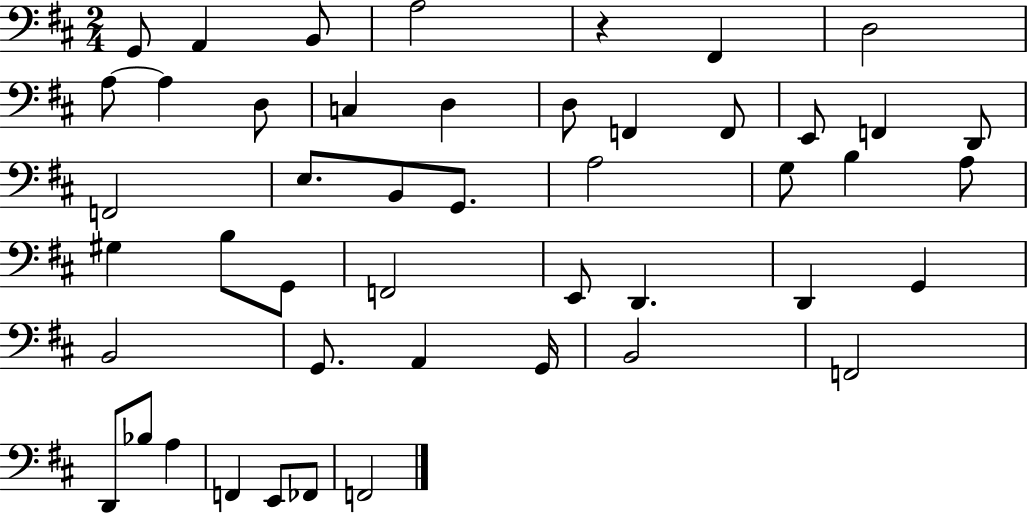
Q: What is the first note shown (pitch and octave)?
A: G2